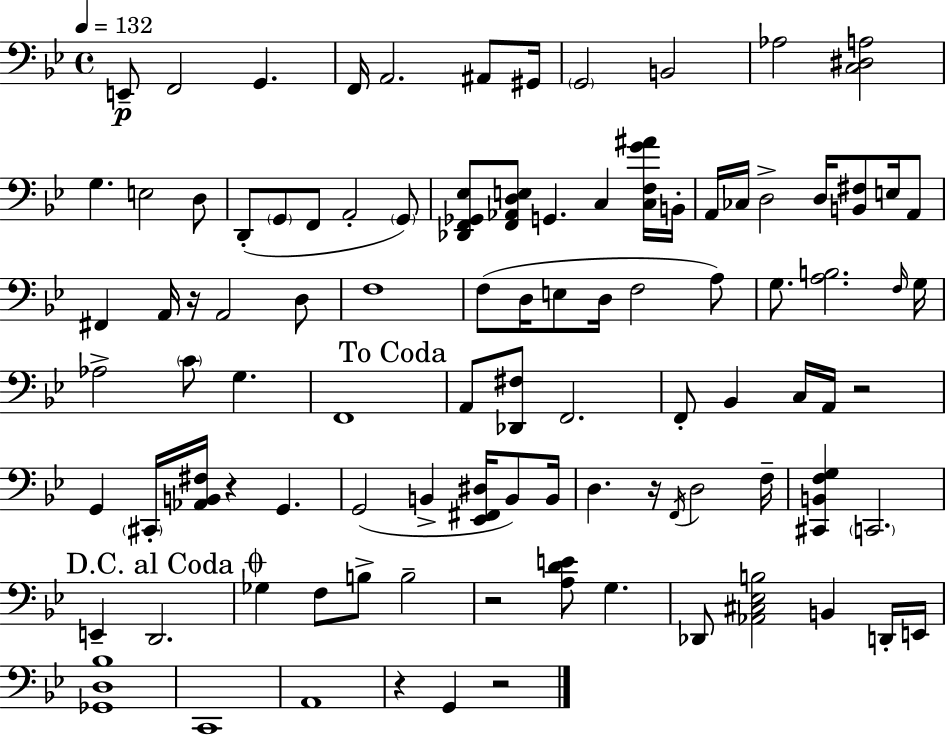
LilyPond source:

{
  \clef bass
  \time 4/4
  \defaultTimeSignature
  \key g \minor
  \tempo 4 = 132
  e,8--\p f,2 g,4. | f,16 a,2. ais,8 gis,16 | \parenthesize g,2 b,2 | aes2 <c dis a>2 | \break g4. e2 d8 | d,8-.( \parenthesize g,8 f,8 a,2-. \parenthesize g,8) | <des, f, ges, ees>8 <f, aes, d e>8 g,4. c4 <c f g' ais'>16 b,16-. | a,16 ces16 d2-> d16 <b, fis>8 e16 a,8 | \break fis,4 a,16 r16 a,2 d8 | f1 | f8( d16 e8 d16 f2 a8) | g8. <a b>2. \grace { f16 } g16 | \break aes2-> \parenthesize c'8 g4. | f,1 | \once \override Score.RehearsalMark.break-visibility = #begin-of-line-invisible \once \override Score.RehearsalMark.self-alignment-X = #RIGHT \mark "To Coda" a,8 <des, fis>8 f,2. | f,8-. bes,4 c16 a,16 r2 | \break g,4 \parenthesize cis,16-. <aes, b, fis>16 r4 g,4. | g,2( b,4-> <ees, fis, dis>16 b,8) b,16 | d4. r16 \acciaccatura { f,16 } d2 f16-- | <cis, b, f g>4 \parenthesize c,2. | \break e,4-- d,2. | \once \override Score.RehearsalMark.break-visibility = #begin-of-line-invisible \once \override Score.RehearsalMark.self-alignment-X = #RIGHT \mark "D.C. al Coda" <>^\markup { \musicglyph "scripts.coda" } ges4 f8 b8-> b2-- | r2 <a d' e'>8 g4. | des,8 <aes, cis ees b>2 b,4 d,16-. e,16 | \break <ges, d bes>1 | c,1 | a,1 | r4 g,4 r2 | \break \bar "|."
}